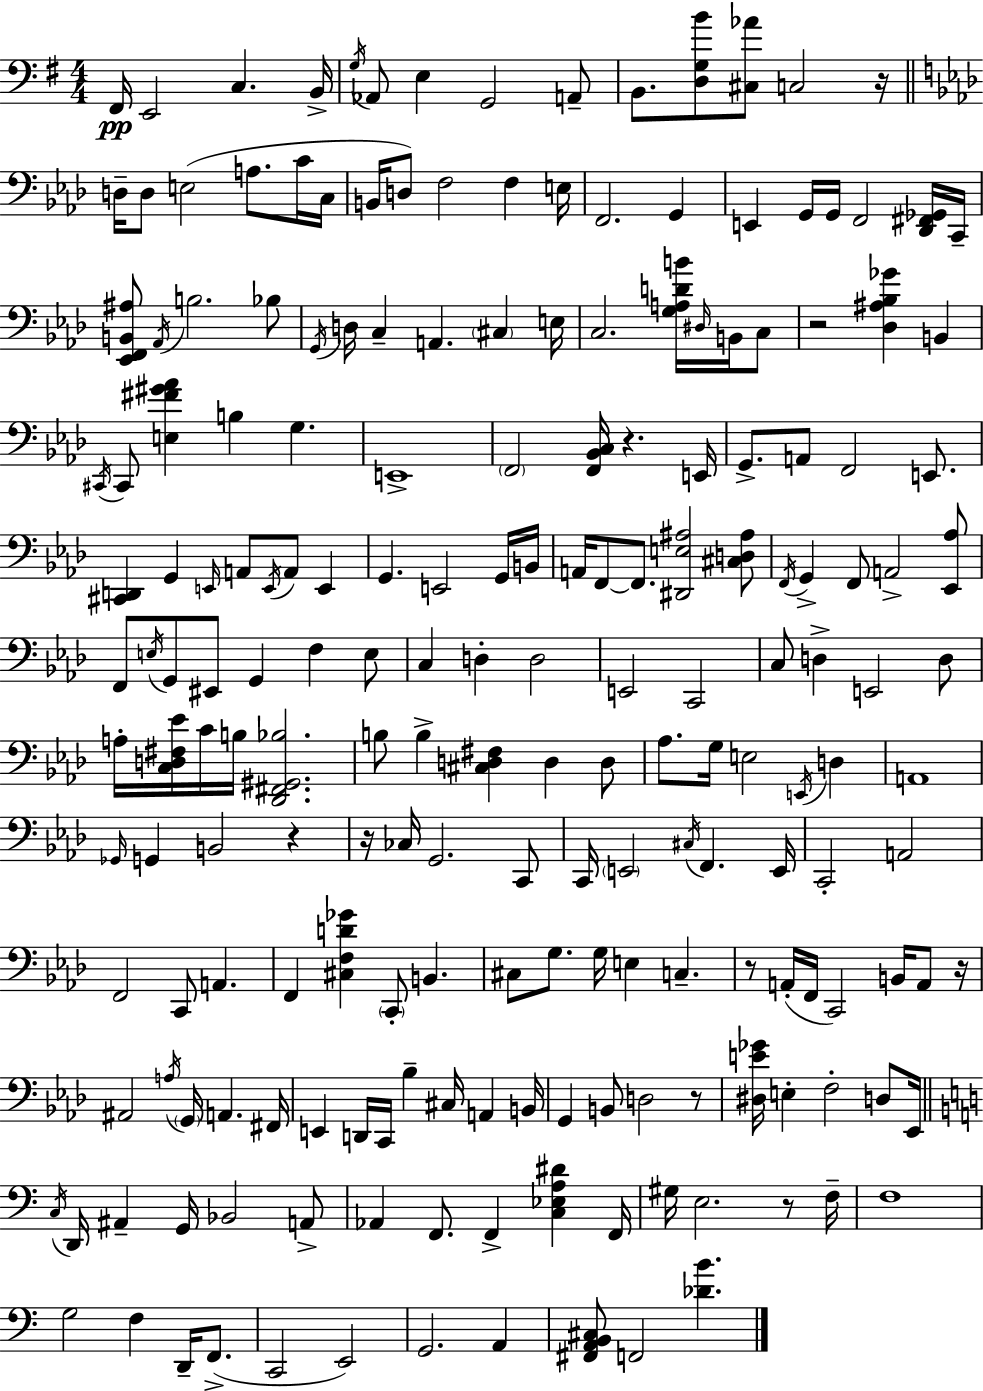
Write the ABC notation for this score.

X:1
T:
M:4/4
L:1/8
K:G clef=bass
!pp!F,,/2 E,,4 C,3 !accent!B,,/2 | {/G,/2} _A,, E,2 G,,4 !tenuto!=A,, | B,,3/2 [D,G,B] [^C,_A] =C,4 z/2 ||
K:Ab clef=bass
!tenuto!=D,/2 =D, (=E,4 =A,3/2 C/2 C,/2 | =B,,/2 =D,) F,4 F,2 =E,/2 | F,,6 G,,2 | =E,,2 G,,/2 G,,/2 F,,4 [D,,^F,,_G,,]/2 !tenuto!C,,/2 |
[E,,F,,=B,,^A,] {/_A,,/2} =B,6 _B, | {/G,,/2} =D,/2 !tenuto!C,2 =A,,3 ^C,2 =E,/2 | C,6 [G,=A,=D=B]/2 {^D,/2} =B,,/2 C, | z4 [D,^A,B,_G]2 =B,,2 |
{/^C,,/2} ^C,, [=E,^F^GA]2 =B,2 =G,3 | !accent!=E,,8 | F,,4 [F,,B,,C,]/2 z3 =E,,/2 | !accent!G,,3/2 =A,, F,,4 =E,,3/2 |
[^C,,=D,,]2 G,,2 {=E,,/2} =A,, {/=E,,/2} =A,, =E,,2 | G,,3 =E,,4 G,,/2 =B,,/2 | =A,,/2 F,,- F,,3/2 [^D,,=E,^A,]4 [^C,=D,^A,] | {/F,,/2} !accent!G,,2 F,, !accent!=A,,4 [E,,_A,] |
F,, {/=E,/2} G,, ^E,, G,,2 F,2 =E, | C,2 .=D,2 =D,4 | =E,,4 C,,4 | C, !accent!=D,2 =E,,4 =D, |
.=A,/2 [C,=D,^F,E]/2 C/2 =B,/2 [_D,,^F,,^G,,_B,]6 | =B, !accent!=B,2 [^C,=D,^F,]2 =D,2 =D, | A,3/2 G,/2 =E,4 {/=E,,/2} =D,2 | =A,,8 |
{_G,,/2} =G,,2 =B,,4 z2 | z/2 _C,/2 G,,6 =C,, | C,,/2 =E,,4 {/^C,/2} F,,3 =E,,/2 | .C,,4 =A,,4 |
F,,4 C,, =A,,3 | F,,2 [^C,F,=D_G]2 .=C,, =B,,3 | ^C, G,3/2 G,/2 =E,2 !tenuto!=C,3 | z (.=A,,/2 F,,/2 C,,4) =B,,/2 =A,, z/2 |
^A,,4 {/=A,/2} G,,/2 =A,,3 ^F,,/2 | =E,,2 =D,,/2 C,,/2 !tenuto!B,2 ^C,/2 =A,,2 =B,,/2 | G,,2 =B,, =D,4 z | [^D,=E_G]/2 .=E,2 .F,4 =D, _E,,/2 ||
K:Am clef=bass
{/C,/2} D,,/2 !tenuto!^A,,2 G,,/2 _B,,4 !accent!=A,, | _A,,2 F,,3/2 !accent!F,,2 [C,_E,=A,^D]2 F,,/2 | ^G,/2 E,6 z !tenuto!F,/2 | F,8 |
G,4 F,2 !tenuto!D,,/2 (!accent!F,,3/2 | C,,4 E,,4) | G,,6 A,,2 | [^F,,A,,B,,^C,] =F,,4 [_DB]3 |]